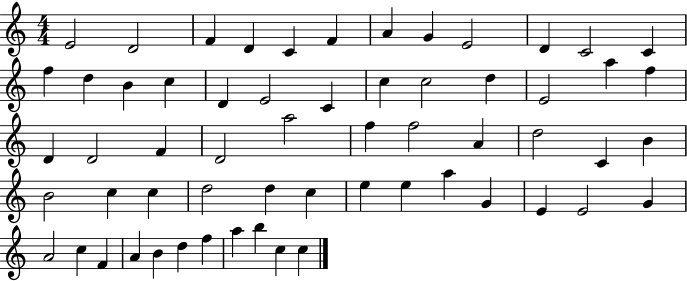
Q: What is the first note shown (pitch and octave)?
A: E4